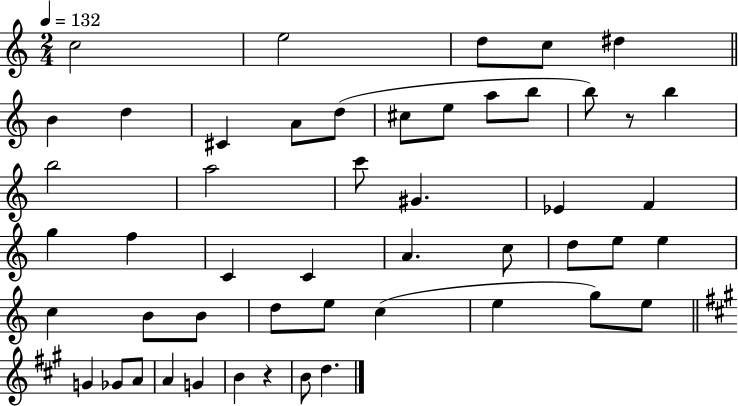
C5/h E5/h D5/e C5/e D#5/q B4/q D5/q C#4/q A4/e D5/e C#5/e E5/e A5/e B5/e B5/e R/e B5/q B5/h A5/h C6/e G#4/q. Eb4/q F4/q G5/q F5/q C4/q C4/q A4/q. C5/e D5/e E5/e E5/q C5/q B4/e B4/e D5/e E5/e C5/q E5/q G5/e E5/e G4/q Gb4/e A4/e A4/q G4/q B4/q R/q B4/e D5/q.